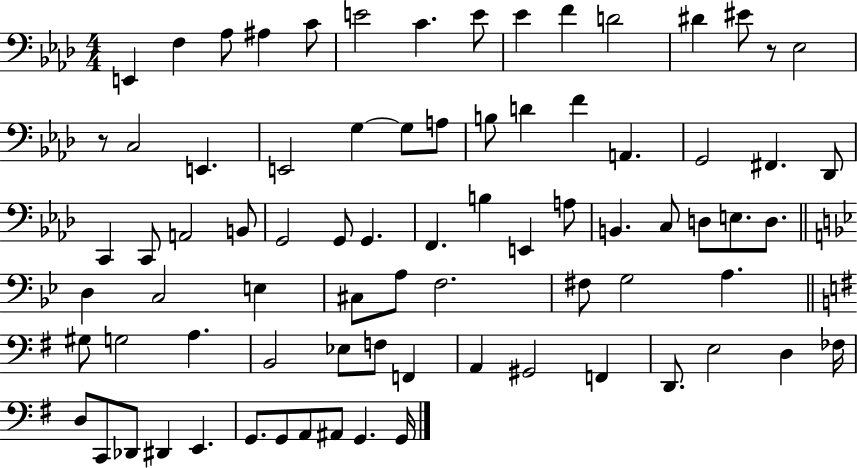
{
  \clef bass
  \numericTimeSignature
  \time 4/4
  \key aes \major
  e,4 f4 aes8 ais4 c'8 | e'2 c'4. e'8 | ees'4 f'4 d'2 | dis'4 eis'8 r8 ees2 | \break r8 c2 e,4. | e,2 g4~ g8 a8 | b8 d'4 f'4 a,4. | g,2 fis,4. des,8 | \break c,4 c,8 a,2 b,8 | g,2 g,8 g,4. | f,4. b4 e,4 a8 | b,4. c8 d8 e8. d8. | \break \bar "||" \break \key g \minor d4 c2 e4 | cis8 a8 f2. | fis8 g2 a4. | \bar "||" \break \key g \major gis8 g2 a4. | b,2 ees8 f8 f,4 | a,4 gis,2 f,4 | d,8. e2 d4 fes16 | \break d8 c,8 des,8 dis,4 e,4. | g,8. g,8 a,8 ais,8 g,4. g,16 | \bar "|."
}